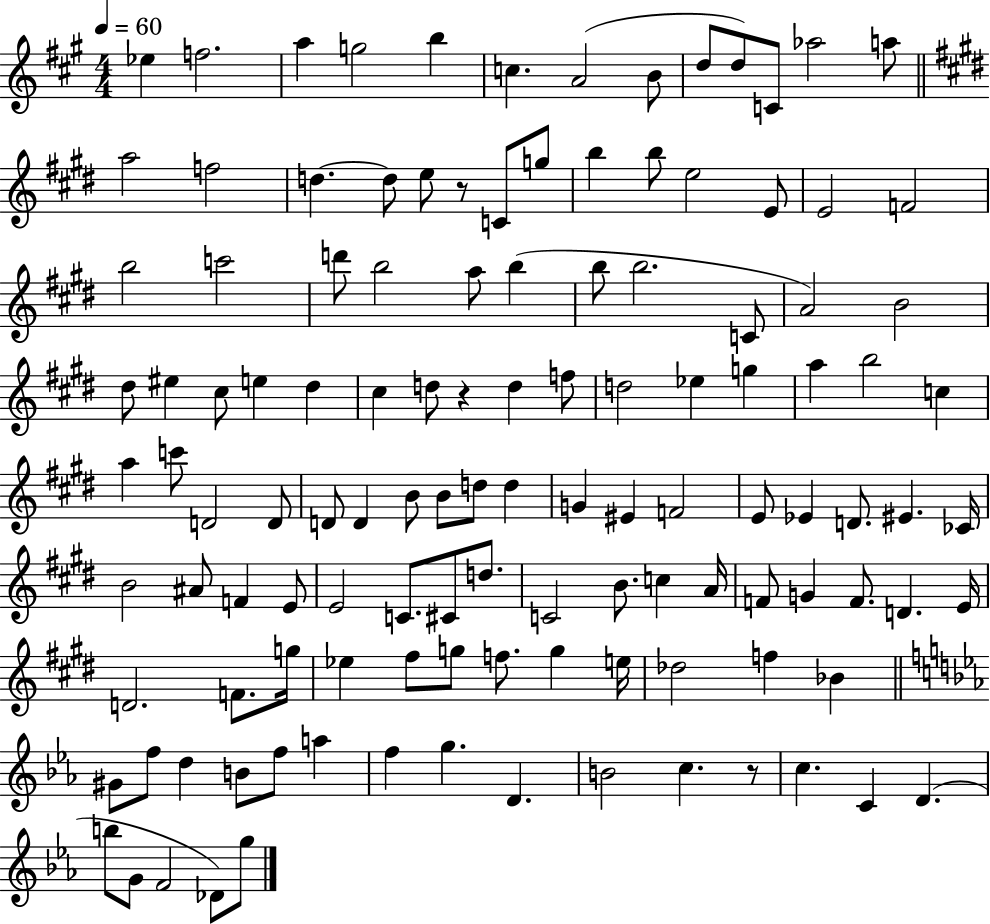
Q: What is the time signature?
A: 4/4